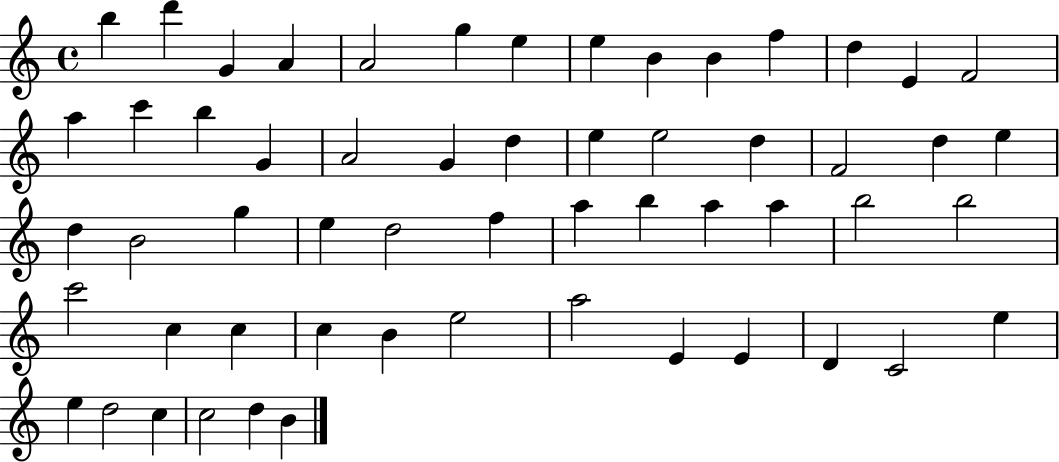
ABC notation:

X:1
T:
M:C
L:1/8
K:C
b2 d'2 G2 A2 | A4 g2 e2 | e2 B2 B2 f2 | d2 E2 F4 |
a2 c'2 b2 G2 | A4 G2 d2 | e2 e4 d2 | F4 d2 e2 |
d2 B4 g2 | e2 d4 f2 | a2 b2 a2 a2 | b4 b4 |
c'4 c2 c2 | c2 B2 e4 | a4 E2 E2 | D2 C4 e2 |
e2 d4 c2 | c4 d2 B2 |]